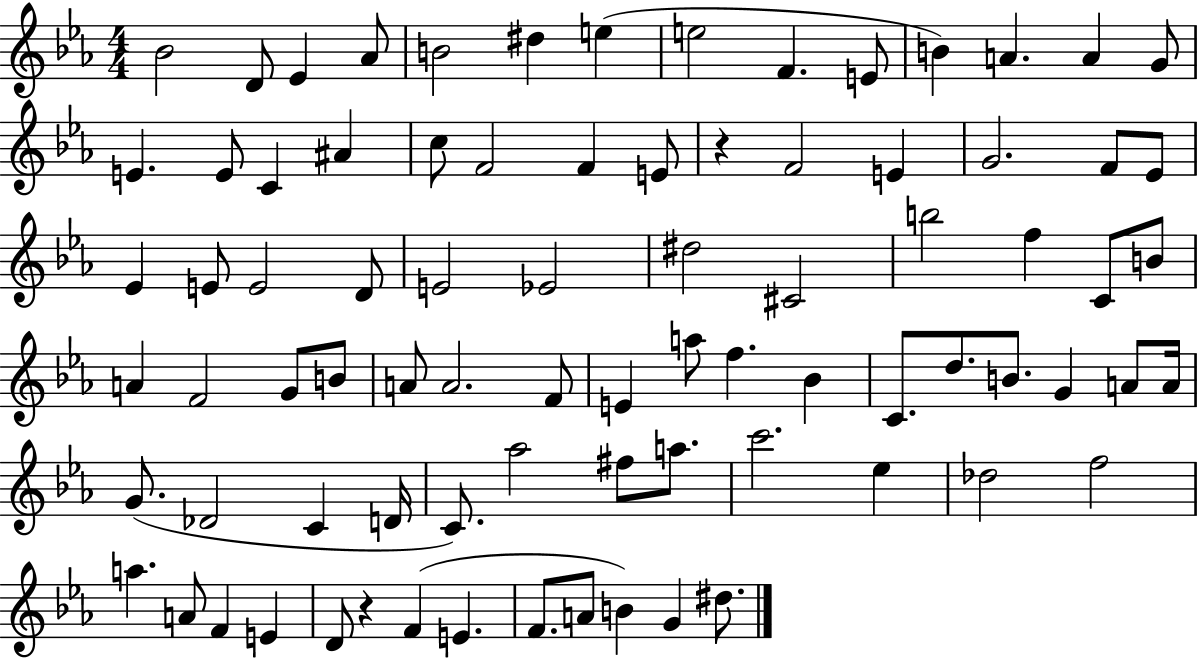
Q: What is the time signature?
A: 4/4